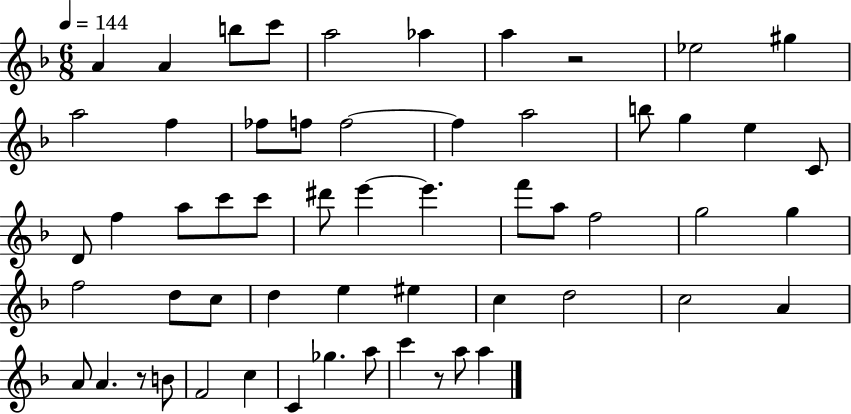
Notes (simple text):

A4/q A4/q B5/e C6/e A5/h Ab5/q A5/q R/h Eb5/h G#5/q A5/h F5/q Fb5/e F5/e F5/h F5/q A5/h B5/e G5/q E5/q C4/e D4/e F5/q A5/e C6/e C6/e D#6/e E6/q E6/q. F6/e A5/e F5/h G5/h G5/q F5/h D5/e C5/e D5/q E5/q E#5/q C5/q D5/h C5/h A4/q A4/e A4/q. R/e B4/e F4/h C5/q C4/q Gb5/q. A5/e C6/q R/e A5/e A5/q